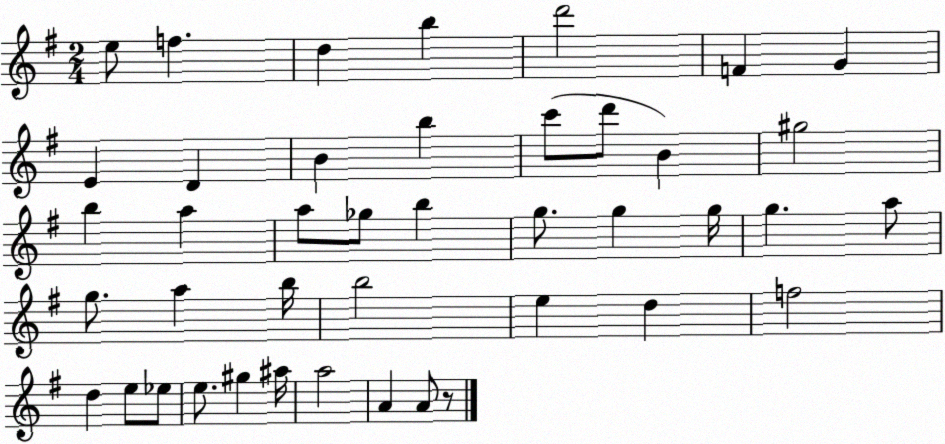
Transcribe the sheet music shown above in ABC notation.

X:1
T:
M:2/4
L:1/8
K:G
e =f3 | d2 b2 | d'4 | =F2 G2 |
E2 D2 | B2 b2 | (c' d' B2) | ^g4 |
b2 a2 | a _g b2 | g3/2 g2 g/2 | g3 a |
g3/2 a2 b/2 | b4 | e2 d2 | =f4 |
d2 e _e | e3/2 ^g2 ^a/2 | a4 | A2 A z |]